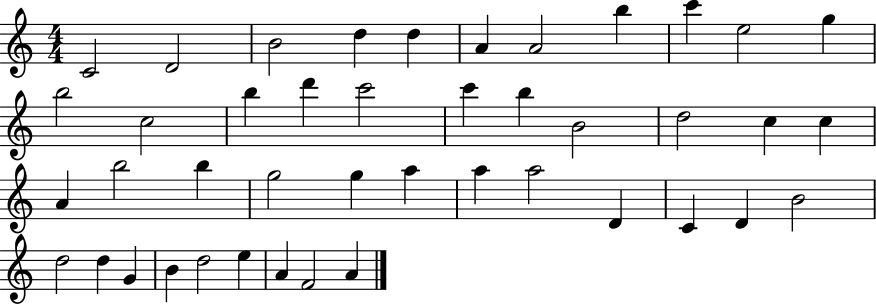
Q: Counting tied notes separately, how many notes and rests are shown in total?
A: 43